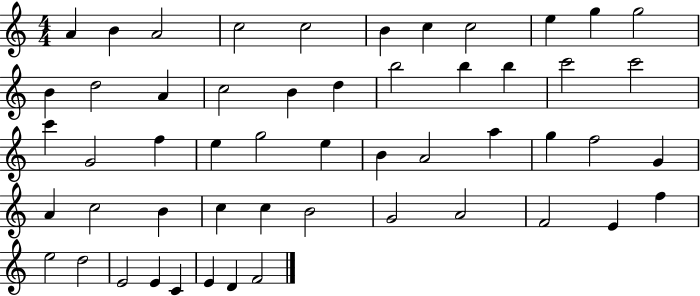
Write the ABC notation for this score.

X:1
T:
M:4/4
L:1/8
K:C
A2 B2 A4 | c4 c4 | B2 c2 c4 | e2 g2 g4 |
B2 d4 A2 | c4 B2 d2 | b4 b2 b2 | c'4 c'4 |
c'2 G4 f2 | e2 g4 e2 | B2 A4 a2 | g2 f4 G2 |
A2 c4 B2 | c2 c2 B4 | G4 A4 | F4 E2 f2 |
e4 d4 | E4 E2 C2 | E2 D2 F4 |]